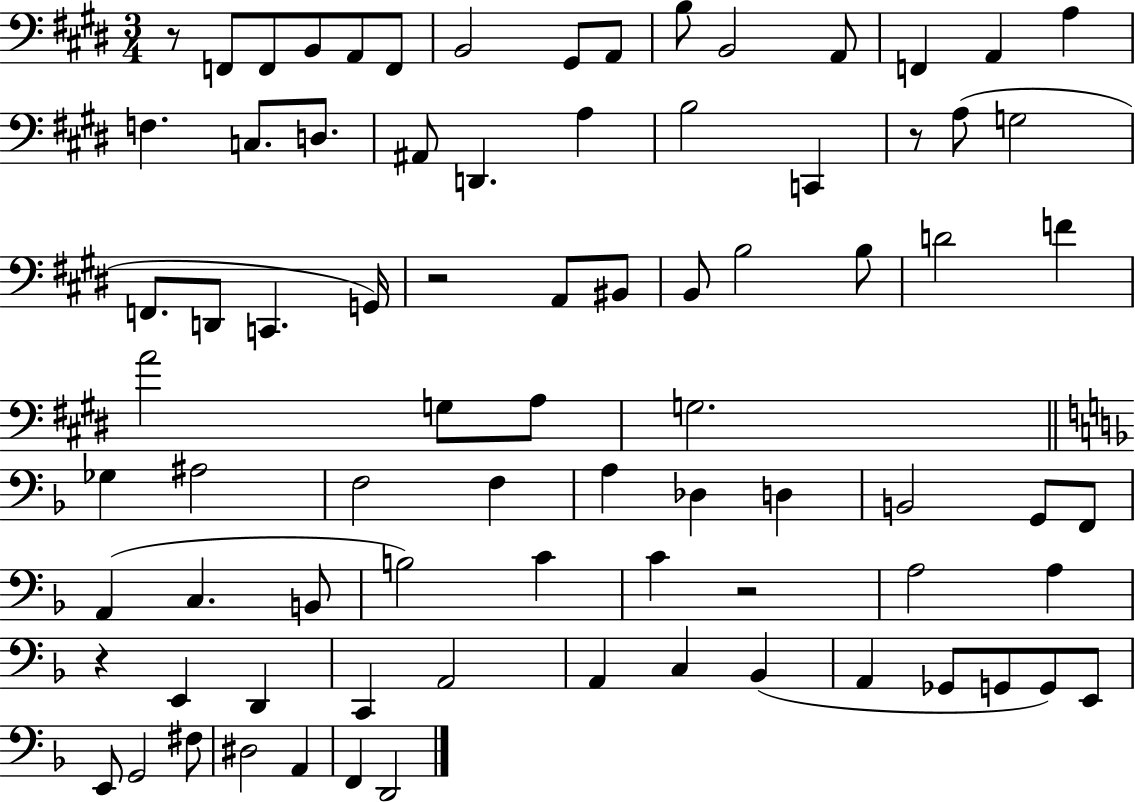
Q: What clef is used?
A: bass